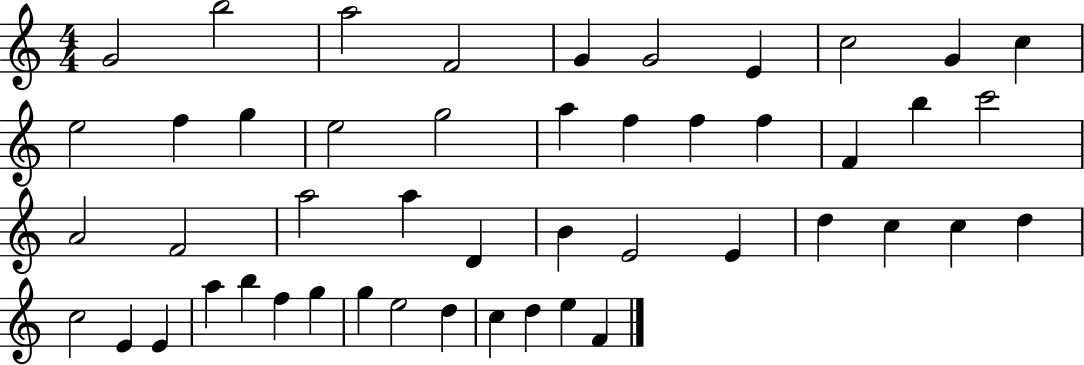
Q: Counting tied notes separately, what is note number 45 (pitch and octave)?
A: C5